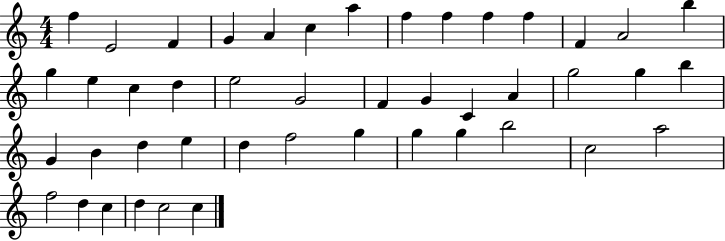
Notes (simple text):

F5/q E4/h F4/q G4/q A4/q C5/q A5/q F5/q F5/q F5/q F5/q F4/q A4/h B5/q G5/q E5/q C5/q D5/q E5/h G4/h F4/q G4/q C4/q A4/q G5/h G5/q B5/q G4/q B4/q D5/q E5/q D5/q F5/h G5/q G5/q G5/q B5/h C5/h A5/h F5/h D5/q C5/q D5/q C5/h C5/q